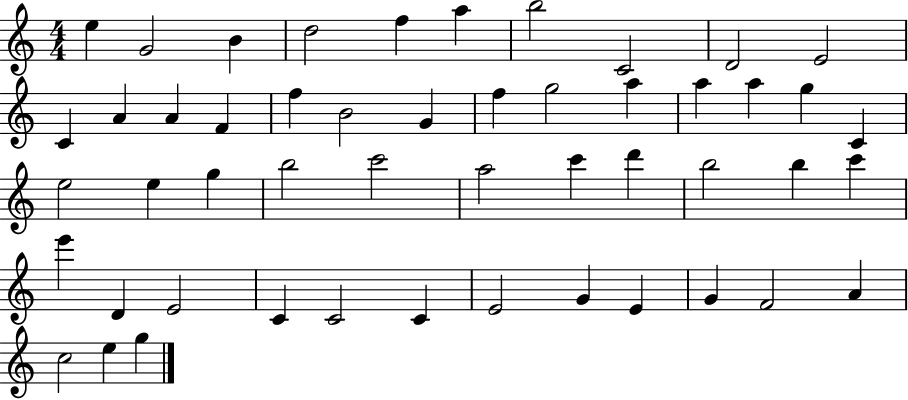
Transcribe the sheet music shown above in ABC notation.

X:1
T:
M:4/4
L:1/8
K:C
e2 G4 B2 | d4 f2 a2 | b4 C4 | D4 E4 |
C2 A2 A2 F2 | f2 B4 G2 | f2 g4 a2 | a2 a2 g2 C2 |
e4 e2 g2 | b4 c'4 | a4 c'2 d'2 | b4 b2 c'2 |
e'2 D2 E4 | C2 C4 C2 | E4 G2 E2 | G2 F4 A2 |
c4 e2 g2 |]